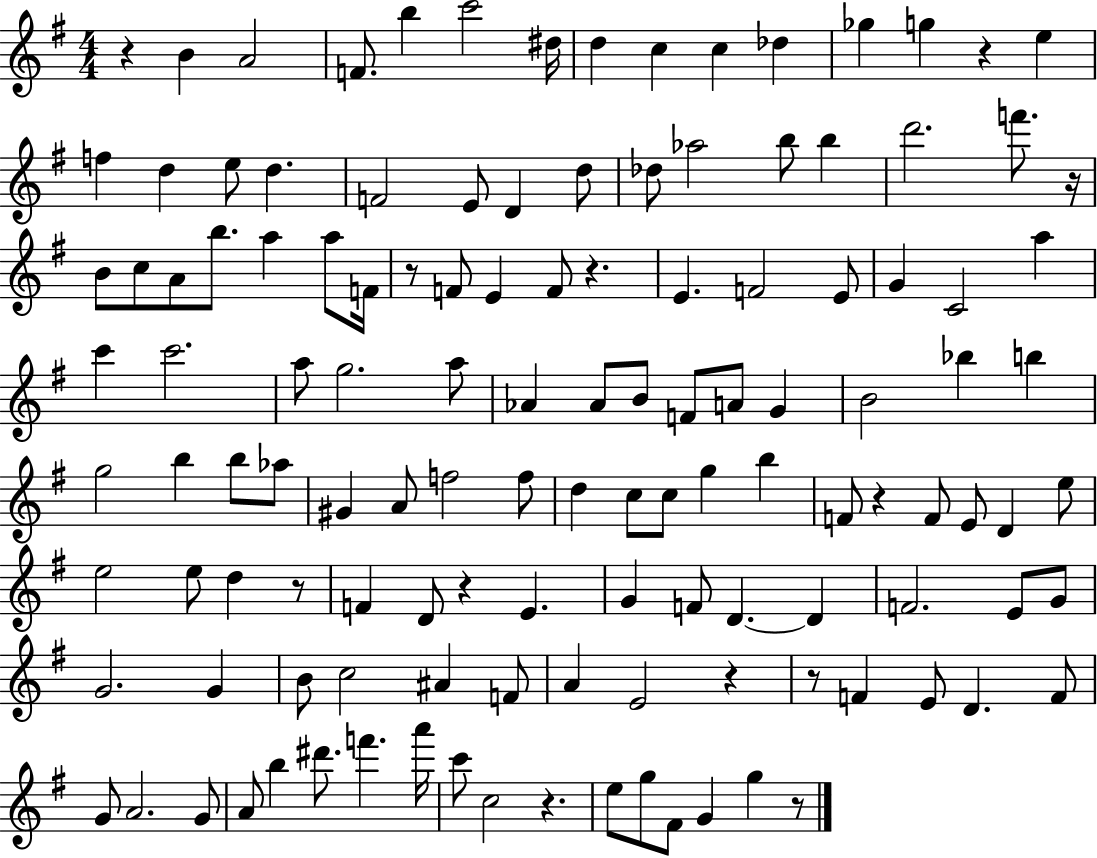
R/q B4/q A4/h F4/e. B5/q C6/h D#5/s D5/q C5/q C5/q Db5/q Gb5/q G5/q R/q E5/q F5/q D5/q E5/e D5/q. F4/h E4/e D4/q D5/e Db5/e Ab5/h B5/e B5/q D6/h. F6/e. R/s B4/e C5/e A4/e B5/e. A5/q A5/e F4/s R/e F4/e E4/q F4/e R/q. E4/q. F4/h E4/e G4/q C4/h A5/q C6/q C6/h. A5/e G5/h. A5/e Ab4/q Ab4/e B4/e F4/e A4/e G4/q B4/h Bb5/q B5/q G5/h B5/q B5/e Ab5/e G#4/q A4/e F5/h F5/e D5/q C5/e C5/e G5/q B5/q F4/e R/q F4/e E4/e D4/q E5/e E5/h E5/e D5/q R/e F4/q D4/e R/q E4/q. G4/q F4/e D4/q. D4/q F4/h. E4/e G4/e G4/h. G4/q B4/e C5/h A#4/q F4/e A4/q E4/h R/q R/e F4/q E4/e D4/q. F4/e G4/e A4/h. G4/e A4/e B5/q D#6/e. F6/q. A6/s C6/e C5/h R/q. E5/e G5/e F#4/e G4/q G5/q R/e